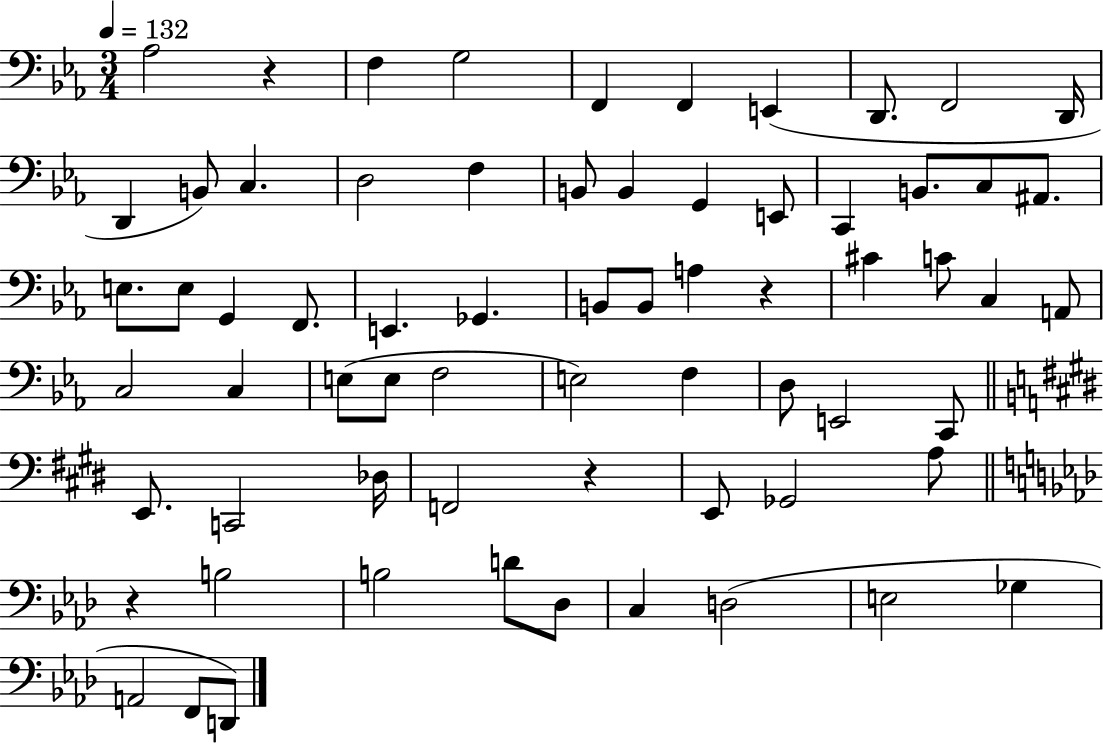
{
  \clef bass
  \numericTimeSignature
  \time 3/4
  \key ees \major
  \tempo 4 = 132
  aes2 r4 | f4 g2 | f,4 f,4 e,4( | d,8. f,2 d,16 | \break d,4 b,8) c4. | d2 f4 | b,8 b,4 g,4 e,8 | c,4 b,8. c8 ais,8. | \break e8. e8 g,4 f,8. | e,4. ges,4. | b,8 b,8 a4 r4 | cis'4 c'8 c4 a,8 | \break c2 c4 | e8( e8 f2 | e2) f4 | d8 e,2 c,8 | \break \bar "||" \break \key e \major e,8. c,2 des16 | f,2 r4 | e,8 ges,2 a8 | \bar "||" \break \key aes \major r4 b2 | b2 d'8 des8 | c4 d2( | e2 ges4 | \break a,2 f,8 d,8) | \bar "|."
}